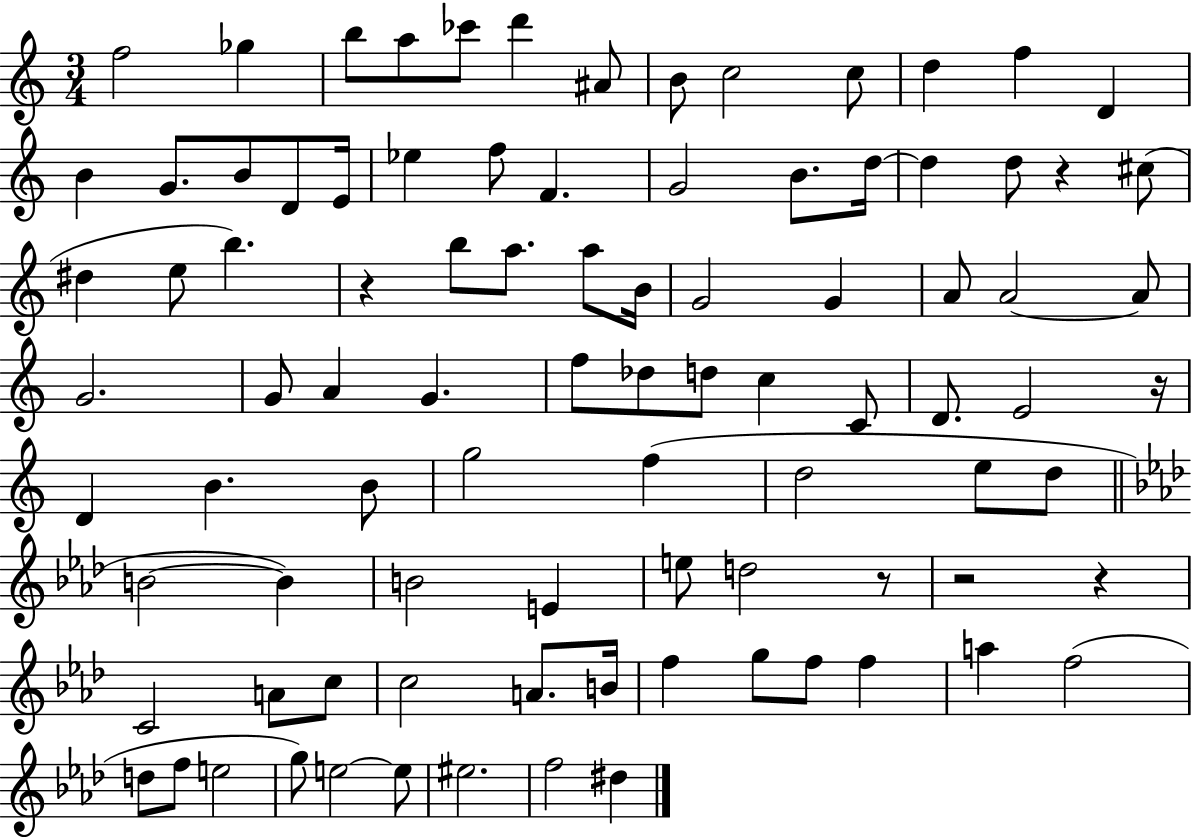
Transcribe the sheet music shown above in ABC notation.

X:1
T:
M:3/4
L:1/8
K:C
f4 _g2 | b a _c' d'2 ^A | B c4 c | d2 f2 D2 |
B2 G3/2 B D E/2 | _e2 f F3 | G4 B3/2 d/2- | d2 d z2 (^c |
^d2 e b3) | z2 b a3/2 a B/2 | G4 G2 | A A4- A |
G6 | G A2 G3 | f _d =d c2 C | D3/2 E4 z/2 |
D2 B3 B | g4 (f2 | d4 e d ||
K:Fm
=B4- =B2) | =B4 =E2 | =e =d4 z | z4 z2 |
C4 =A c | c4 =A3/2 =B/2 | f2 g f f2 | =a2 (f4 |
=d f =e4 | g) =e4- =e | ^e6 | f4 ^d2 |]